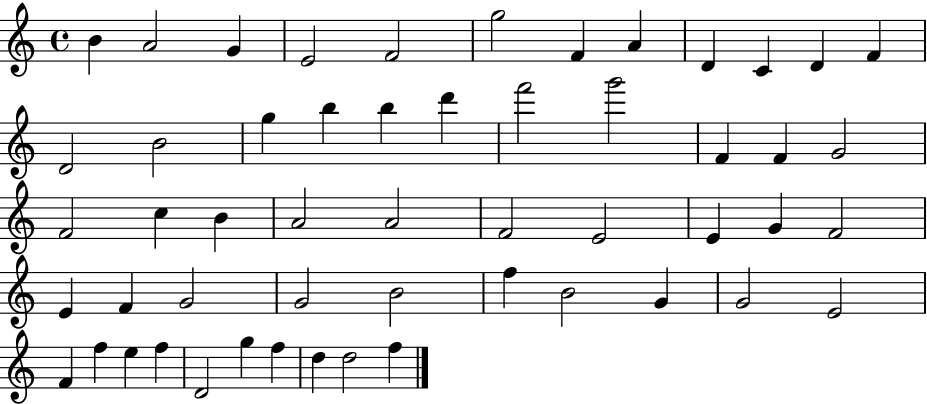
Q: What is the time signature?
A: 4/4